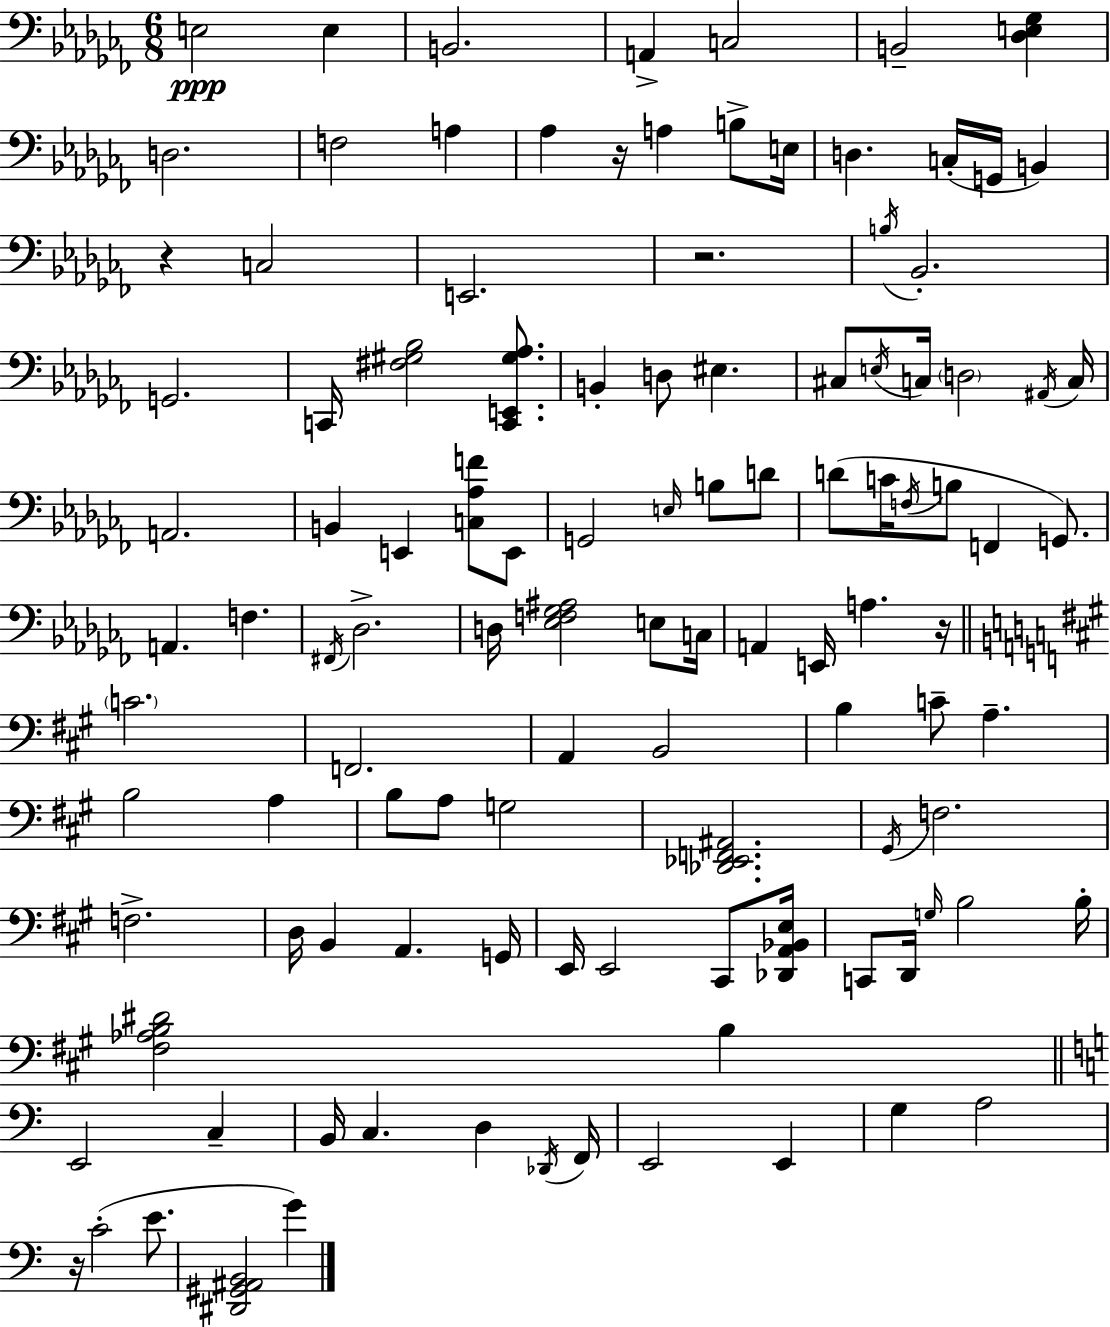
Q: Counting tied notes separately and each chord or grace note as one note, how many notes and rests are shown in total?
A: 112